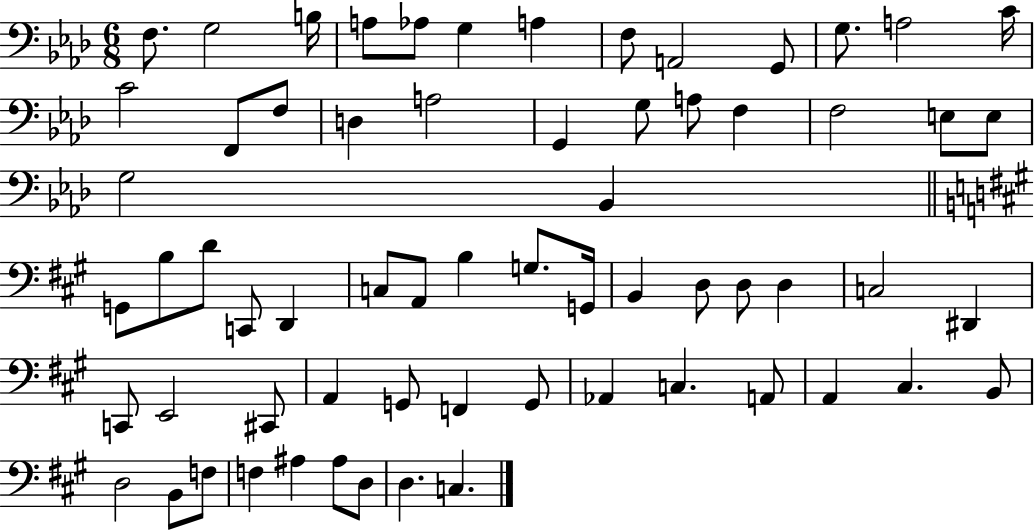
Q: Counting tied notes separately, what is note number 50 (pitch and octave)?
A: G2